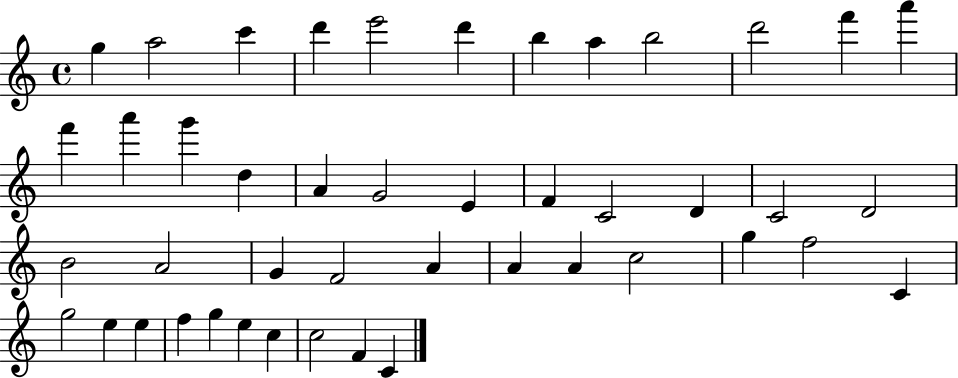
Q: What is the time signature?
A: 4/4